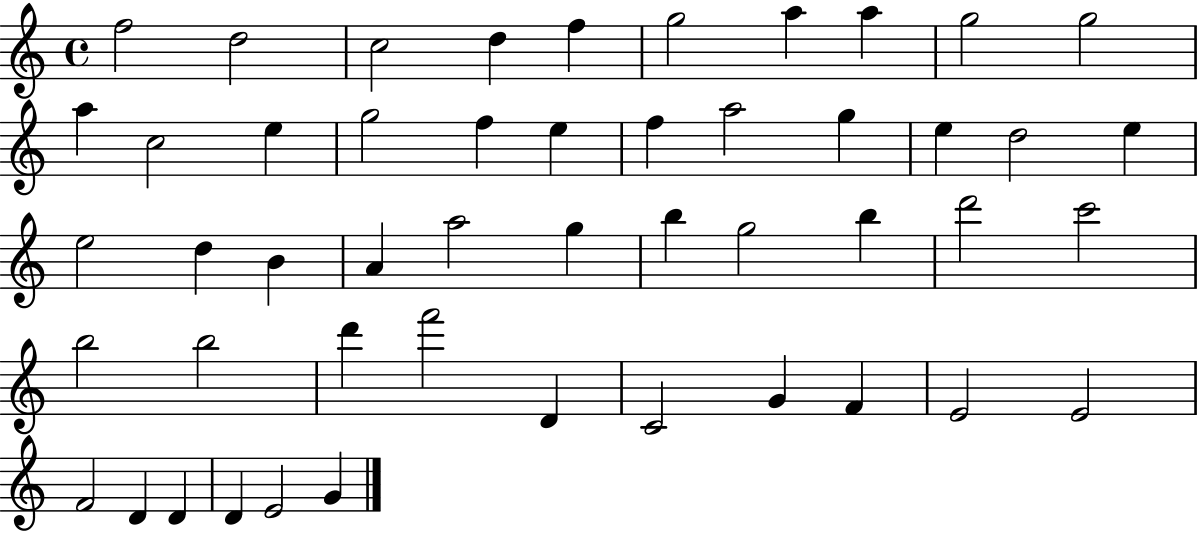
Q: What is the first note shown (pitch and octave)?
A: F5